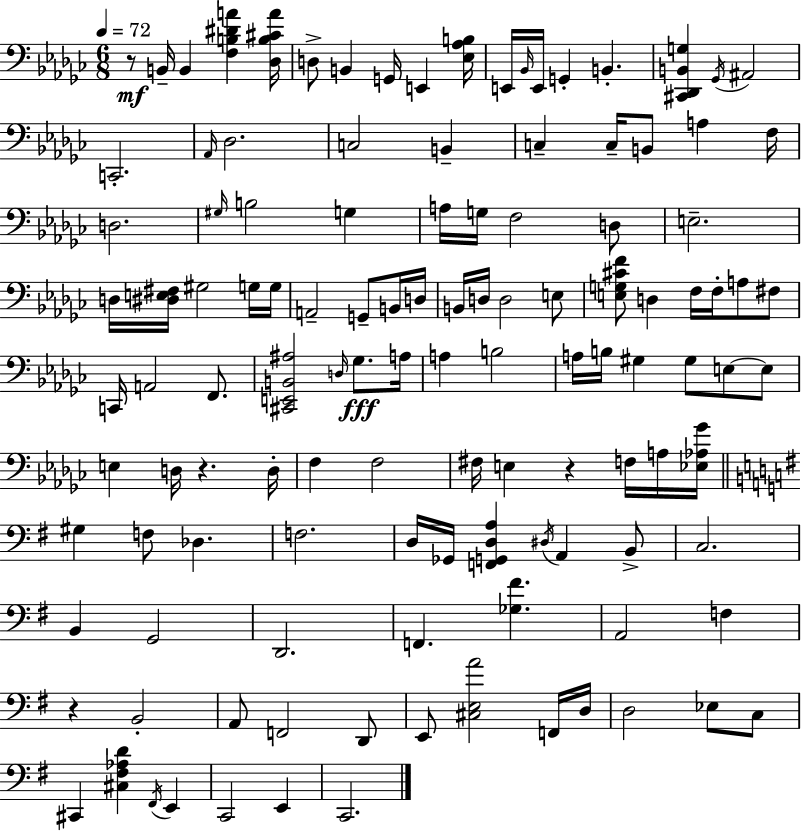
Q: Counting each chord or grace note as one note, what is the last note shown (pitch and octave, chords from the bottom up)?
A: C2